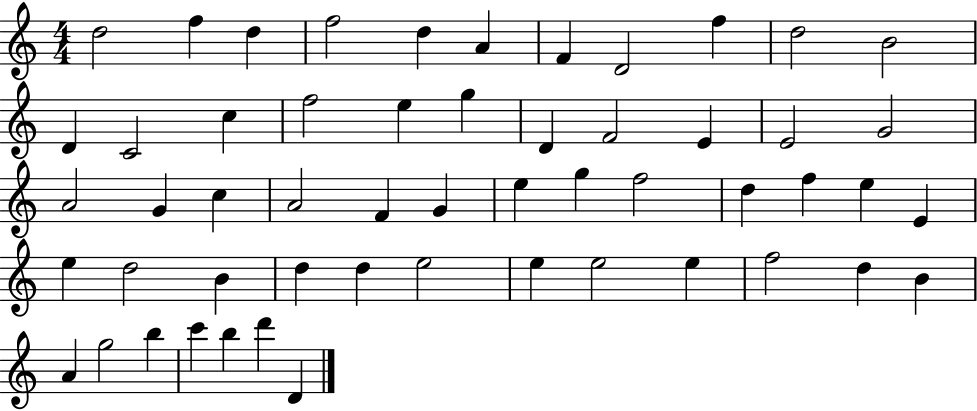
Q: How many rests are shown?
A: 0